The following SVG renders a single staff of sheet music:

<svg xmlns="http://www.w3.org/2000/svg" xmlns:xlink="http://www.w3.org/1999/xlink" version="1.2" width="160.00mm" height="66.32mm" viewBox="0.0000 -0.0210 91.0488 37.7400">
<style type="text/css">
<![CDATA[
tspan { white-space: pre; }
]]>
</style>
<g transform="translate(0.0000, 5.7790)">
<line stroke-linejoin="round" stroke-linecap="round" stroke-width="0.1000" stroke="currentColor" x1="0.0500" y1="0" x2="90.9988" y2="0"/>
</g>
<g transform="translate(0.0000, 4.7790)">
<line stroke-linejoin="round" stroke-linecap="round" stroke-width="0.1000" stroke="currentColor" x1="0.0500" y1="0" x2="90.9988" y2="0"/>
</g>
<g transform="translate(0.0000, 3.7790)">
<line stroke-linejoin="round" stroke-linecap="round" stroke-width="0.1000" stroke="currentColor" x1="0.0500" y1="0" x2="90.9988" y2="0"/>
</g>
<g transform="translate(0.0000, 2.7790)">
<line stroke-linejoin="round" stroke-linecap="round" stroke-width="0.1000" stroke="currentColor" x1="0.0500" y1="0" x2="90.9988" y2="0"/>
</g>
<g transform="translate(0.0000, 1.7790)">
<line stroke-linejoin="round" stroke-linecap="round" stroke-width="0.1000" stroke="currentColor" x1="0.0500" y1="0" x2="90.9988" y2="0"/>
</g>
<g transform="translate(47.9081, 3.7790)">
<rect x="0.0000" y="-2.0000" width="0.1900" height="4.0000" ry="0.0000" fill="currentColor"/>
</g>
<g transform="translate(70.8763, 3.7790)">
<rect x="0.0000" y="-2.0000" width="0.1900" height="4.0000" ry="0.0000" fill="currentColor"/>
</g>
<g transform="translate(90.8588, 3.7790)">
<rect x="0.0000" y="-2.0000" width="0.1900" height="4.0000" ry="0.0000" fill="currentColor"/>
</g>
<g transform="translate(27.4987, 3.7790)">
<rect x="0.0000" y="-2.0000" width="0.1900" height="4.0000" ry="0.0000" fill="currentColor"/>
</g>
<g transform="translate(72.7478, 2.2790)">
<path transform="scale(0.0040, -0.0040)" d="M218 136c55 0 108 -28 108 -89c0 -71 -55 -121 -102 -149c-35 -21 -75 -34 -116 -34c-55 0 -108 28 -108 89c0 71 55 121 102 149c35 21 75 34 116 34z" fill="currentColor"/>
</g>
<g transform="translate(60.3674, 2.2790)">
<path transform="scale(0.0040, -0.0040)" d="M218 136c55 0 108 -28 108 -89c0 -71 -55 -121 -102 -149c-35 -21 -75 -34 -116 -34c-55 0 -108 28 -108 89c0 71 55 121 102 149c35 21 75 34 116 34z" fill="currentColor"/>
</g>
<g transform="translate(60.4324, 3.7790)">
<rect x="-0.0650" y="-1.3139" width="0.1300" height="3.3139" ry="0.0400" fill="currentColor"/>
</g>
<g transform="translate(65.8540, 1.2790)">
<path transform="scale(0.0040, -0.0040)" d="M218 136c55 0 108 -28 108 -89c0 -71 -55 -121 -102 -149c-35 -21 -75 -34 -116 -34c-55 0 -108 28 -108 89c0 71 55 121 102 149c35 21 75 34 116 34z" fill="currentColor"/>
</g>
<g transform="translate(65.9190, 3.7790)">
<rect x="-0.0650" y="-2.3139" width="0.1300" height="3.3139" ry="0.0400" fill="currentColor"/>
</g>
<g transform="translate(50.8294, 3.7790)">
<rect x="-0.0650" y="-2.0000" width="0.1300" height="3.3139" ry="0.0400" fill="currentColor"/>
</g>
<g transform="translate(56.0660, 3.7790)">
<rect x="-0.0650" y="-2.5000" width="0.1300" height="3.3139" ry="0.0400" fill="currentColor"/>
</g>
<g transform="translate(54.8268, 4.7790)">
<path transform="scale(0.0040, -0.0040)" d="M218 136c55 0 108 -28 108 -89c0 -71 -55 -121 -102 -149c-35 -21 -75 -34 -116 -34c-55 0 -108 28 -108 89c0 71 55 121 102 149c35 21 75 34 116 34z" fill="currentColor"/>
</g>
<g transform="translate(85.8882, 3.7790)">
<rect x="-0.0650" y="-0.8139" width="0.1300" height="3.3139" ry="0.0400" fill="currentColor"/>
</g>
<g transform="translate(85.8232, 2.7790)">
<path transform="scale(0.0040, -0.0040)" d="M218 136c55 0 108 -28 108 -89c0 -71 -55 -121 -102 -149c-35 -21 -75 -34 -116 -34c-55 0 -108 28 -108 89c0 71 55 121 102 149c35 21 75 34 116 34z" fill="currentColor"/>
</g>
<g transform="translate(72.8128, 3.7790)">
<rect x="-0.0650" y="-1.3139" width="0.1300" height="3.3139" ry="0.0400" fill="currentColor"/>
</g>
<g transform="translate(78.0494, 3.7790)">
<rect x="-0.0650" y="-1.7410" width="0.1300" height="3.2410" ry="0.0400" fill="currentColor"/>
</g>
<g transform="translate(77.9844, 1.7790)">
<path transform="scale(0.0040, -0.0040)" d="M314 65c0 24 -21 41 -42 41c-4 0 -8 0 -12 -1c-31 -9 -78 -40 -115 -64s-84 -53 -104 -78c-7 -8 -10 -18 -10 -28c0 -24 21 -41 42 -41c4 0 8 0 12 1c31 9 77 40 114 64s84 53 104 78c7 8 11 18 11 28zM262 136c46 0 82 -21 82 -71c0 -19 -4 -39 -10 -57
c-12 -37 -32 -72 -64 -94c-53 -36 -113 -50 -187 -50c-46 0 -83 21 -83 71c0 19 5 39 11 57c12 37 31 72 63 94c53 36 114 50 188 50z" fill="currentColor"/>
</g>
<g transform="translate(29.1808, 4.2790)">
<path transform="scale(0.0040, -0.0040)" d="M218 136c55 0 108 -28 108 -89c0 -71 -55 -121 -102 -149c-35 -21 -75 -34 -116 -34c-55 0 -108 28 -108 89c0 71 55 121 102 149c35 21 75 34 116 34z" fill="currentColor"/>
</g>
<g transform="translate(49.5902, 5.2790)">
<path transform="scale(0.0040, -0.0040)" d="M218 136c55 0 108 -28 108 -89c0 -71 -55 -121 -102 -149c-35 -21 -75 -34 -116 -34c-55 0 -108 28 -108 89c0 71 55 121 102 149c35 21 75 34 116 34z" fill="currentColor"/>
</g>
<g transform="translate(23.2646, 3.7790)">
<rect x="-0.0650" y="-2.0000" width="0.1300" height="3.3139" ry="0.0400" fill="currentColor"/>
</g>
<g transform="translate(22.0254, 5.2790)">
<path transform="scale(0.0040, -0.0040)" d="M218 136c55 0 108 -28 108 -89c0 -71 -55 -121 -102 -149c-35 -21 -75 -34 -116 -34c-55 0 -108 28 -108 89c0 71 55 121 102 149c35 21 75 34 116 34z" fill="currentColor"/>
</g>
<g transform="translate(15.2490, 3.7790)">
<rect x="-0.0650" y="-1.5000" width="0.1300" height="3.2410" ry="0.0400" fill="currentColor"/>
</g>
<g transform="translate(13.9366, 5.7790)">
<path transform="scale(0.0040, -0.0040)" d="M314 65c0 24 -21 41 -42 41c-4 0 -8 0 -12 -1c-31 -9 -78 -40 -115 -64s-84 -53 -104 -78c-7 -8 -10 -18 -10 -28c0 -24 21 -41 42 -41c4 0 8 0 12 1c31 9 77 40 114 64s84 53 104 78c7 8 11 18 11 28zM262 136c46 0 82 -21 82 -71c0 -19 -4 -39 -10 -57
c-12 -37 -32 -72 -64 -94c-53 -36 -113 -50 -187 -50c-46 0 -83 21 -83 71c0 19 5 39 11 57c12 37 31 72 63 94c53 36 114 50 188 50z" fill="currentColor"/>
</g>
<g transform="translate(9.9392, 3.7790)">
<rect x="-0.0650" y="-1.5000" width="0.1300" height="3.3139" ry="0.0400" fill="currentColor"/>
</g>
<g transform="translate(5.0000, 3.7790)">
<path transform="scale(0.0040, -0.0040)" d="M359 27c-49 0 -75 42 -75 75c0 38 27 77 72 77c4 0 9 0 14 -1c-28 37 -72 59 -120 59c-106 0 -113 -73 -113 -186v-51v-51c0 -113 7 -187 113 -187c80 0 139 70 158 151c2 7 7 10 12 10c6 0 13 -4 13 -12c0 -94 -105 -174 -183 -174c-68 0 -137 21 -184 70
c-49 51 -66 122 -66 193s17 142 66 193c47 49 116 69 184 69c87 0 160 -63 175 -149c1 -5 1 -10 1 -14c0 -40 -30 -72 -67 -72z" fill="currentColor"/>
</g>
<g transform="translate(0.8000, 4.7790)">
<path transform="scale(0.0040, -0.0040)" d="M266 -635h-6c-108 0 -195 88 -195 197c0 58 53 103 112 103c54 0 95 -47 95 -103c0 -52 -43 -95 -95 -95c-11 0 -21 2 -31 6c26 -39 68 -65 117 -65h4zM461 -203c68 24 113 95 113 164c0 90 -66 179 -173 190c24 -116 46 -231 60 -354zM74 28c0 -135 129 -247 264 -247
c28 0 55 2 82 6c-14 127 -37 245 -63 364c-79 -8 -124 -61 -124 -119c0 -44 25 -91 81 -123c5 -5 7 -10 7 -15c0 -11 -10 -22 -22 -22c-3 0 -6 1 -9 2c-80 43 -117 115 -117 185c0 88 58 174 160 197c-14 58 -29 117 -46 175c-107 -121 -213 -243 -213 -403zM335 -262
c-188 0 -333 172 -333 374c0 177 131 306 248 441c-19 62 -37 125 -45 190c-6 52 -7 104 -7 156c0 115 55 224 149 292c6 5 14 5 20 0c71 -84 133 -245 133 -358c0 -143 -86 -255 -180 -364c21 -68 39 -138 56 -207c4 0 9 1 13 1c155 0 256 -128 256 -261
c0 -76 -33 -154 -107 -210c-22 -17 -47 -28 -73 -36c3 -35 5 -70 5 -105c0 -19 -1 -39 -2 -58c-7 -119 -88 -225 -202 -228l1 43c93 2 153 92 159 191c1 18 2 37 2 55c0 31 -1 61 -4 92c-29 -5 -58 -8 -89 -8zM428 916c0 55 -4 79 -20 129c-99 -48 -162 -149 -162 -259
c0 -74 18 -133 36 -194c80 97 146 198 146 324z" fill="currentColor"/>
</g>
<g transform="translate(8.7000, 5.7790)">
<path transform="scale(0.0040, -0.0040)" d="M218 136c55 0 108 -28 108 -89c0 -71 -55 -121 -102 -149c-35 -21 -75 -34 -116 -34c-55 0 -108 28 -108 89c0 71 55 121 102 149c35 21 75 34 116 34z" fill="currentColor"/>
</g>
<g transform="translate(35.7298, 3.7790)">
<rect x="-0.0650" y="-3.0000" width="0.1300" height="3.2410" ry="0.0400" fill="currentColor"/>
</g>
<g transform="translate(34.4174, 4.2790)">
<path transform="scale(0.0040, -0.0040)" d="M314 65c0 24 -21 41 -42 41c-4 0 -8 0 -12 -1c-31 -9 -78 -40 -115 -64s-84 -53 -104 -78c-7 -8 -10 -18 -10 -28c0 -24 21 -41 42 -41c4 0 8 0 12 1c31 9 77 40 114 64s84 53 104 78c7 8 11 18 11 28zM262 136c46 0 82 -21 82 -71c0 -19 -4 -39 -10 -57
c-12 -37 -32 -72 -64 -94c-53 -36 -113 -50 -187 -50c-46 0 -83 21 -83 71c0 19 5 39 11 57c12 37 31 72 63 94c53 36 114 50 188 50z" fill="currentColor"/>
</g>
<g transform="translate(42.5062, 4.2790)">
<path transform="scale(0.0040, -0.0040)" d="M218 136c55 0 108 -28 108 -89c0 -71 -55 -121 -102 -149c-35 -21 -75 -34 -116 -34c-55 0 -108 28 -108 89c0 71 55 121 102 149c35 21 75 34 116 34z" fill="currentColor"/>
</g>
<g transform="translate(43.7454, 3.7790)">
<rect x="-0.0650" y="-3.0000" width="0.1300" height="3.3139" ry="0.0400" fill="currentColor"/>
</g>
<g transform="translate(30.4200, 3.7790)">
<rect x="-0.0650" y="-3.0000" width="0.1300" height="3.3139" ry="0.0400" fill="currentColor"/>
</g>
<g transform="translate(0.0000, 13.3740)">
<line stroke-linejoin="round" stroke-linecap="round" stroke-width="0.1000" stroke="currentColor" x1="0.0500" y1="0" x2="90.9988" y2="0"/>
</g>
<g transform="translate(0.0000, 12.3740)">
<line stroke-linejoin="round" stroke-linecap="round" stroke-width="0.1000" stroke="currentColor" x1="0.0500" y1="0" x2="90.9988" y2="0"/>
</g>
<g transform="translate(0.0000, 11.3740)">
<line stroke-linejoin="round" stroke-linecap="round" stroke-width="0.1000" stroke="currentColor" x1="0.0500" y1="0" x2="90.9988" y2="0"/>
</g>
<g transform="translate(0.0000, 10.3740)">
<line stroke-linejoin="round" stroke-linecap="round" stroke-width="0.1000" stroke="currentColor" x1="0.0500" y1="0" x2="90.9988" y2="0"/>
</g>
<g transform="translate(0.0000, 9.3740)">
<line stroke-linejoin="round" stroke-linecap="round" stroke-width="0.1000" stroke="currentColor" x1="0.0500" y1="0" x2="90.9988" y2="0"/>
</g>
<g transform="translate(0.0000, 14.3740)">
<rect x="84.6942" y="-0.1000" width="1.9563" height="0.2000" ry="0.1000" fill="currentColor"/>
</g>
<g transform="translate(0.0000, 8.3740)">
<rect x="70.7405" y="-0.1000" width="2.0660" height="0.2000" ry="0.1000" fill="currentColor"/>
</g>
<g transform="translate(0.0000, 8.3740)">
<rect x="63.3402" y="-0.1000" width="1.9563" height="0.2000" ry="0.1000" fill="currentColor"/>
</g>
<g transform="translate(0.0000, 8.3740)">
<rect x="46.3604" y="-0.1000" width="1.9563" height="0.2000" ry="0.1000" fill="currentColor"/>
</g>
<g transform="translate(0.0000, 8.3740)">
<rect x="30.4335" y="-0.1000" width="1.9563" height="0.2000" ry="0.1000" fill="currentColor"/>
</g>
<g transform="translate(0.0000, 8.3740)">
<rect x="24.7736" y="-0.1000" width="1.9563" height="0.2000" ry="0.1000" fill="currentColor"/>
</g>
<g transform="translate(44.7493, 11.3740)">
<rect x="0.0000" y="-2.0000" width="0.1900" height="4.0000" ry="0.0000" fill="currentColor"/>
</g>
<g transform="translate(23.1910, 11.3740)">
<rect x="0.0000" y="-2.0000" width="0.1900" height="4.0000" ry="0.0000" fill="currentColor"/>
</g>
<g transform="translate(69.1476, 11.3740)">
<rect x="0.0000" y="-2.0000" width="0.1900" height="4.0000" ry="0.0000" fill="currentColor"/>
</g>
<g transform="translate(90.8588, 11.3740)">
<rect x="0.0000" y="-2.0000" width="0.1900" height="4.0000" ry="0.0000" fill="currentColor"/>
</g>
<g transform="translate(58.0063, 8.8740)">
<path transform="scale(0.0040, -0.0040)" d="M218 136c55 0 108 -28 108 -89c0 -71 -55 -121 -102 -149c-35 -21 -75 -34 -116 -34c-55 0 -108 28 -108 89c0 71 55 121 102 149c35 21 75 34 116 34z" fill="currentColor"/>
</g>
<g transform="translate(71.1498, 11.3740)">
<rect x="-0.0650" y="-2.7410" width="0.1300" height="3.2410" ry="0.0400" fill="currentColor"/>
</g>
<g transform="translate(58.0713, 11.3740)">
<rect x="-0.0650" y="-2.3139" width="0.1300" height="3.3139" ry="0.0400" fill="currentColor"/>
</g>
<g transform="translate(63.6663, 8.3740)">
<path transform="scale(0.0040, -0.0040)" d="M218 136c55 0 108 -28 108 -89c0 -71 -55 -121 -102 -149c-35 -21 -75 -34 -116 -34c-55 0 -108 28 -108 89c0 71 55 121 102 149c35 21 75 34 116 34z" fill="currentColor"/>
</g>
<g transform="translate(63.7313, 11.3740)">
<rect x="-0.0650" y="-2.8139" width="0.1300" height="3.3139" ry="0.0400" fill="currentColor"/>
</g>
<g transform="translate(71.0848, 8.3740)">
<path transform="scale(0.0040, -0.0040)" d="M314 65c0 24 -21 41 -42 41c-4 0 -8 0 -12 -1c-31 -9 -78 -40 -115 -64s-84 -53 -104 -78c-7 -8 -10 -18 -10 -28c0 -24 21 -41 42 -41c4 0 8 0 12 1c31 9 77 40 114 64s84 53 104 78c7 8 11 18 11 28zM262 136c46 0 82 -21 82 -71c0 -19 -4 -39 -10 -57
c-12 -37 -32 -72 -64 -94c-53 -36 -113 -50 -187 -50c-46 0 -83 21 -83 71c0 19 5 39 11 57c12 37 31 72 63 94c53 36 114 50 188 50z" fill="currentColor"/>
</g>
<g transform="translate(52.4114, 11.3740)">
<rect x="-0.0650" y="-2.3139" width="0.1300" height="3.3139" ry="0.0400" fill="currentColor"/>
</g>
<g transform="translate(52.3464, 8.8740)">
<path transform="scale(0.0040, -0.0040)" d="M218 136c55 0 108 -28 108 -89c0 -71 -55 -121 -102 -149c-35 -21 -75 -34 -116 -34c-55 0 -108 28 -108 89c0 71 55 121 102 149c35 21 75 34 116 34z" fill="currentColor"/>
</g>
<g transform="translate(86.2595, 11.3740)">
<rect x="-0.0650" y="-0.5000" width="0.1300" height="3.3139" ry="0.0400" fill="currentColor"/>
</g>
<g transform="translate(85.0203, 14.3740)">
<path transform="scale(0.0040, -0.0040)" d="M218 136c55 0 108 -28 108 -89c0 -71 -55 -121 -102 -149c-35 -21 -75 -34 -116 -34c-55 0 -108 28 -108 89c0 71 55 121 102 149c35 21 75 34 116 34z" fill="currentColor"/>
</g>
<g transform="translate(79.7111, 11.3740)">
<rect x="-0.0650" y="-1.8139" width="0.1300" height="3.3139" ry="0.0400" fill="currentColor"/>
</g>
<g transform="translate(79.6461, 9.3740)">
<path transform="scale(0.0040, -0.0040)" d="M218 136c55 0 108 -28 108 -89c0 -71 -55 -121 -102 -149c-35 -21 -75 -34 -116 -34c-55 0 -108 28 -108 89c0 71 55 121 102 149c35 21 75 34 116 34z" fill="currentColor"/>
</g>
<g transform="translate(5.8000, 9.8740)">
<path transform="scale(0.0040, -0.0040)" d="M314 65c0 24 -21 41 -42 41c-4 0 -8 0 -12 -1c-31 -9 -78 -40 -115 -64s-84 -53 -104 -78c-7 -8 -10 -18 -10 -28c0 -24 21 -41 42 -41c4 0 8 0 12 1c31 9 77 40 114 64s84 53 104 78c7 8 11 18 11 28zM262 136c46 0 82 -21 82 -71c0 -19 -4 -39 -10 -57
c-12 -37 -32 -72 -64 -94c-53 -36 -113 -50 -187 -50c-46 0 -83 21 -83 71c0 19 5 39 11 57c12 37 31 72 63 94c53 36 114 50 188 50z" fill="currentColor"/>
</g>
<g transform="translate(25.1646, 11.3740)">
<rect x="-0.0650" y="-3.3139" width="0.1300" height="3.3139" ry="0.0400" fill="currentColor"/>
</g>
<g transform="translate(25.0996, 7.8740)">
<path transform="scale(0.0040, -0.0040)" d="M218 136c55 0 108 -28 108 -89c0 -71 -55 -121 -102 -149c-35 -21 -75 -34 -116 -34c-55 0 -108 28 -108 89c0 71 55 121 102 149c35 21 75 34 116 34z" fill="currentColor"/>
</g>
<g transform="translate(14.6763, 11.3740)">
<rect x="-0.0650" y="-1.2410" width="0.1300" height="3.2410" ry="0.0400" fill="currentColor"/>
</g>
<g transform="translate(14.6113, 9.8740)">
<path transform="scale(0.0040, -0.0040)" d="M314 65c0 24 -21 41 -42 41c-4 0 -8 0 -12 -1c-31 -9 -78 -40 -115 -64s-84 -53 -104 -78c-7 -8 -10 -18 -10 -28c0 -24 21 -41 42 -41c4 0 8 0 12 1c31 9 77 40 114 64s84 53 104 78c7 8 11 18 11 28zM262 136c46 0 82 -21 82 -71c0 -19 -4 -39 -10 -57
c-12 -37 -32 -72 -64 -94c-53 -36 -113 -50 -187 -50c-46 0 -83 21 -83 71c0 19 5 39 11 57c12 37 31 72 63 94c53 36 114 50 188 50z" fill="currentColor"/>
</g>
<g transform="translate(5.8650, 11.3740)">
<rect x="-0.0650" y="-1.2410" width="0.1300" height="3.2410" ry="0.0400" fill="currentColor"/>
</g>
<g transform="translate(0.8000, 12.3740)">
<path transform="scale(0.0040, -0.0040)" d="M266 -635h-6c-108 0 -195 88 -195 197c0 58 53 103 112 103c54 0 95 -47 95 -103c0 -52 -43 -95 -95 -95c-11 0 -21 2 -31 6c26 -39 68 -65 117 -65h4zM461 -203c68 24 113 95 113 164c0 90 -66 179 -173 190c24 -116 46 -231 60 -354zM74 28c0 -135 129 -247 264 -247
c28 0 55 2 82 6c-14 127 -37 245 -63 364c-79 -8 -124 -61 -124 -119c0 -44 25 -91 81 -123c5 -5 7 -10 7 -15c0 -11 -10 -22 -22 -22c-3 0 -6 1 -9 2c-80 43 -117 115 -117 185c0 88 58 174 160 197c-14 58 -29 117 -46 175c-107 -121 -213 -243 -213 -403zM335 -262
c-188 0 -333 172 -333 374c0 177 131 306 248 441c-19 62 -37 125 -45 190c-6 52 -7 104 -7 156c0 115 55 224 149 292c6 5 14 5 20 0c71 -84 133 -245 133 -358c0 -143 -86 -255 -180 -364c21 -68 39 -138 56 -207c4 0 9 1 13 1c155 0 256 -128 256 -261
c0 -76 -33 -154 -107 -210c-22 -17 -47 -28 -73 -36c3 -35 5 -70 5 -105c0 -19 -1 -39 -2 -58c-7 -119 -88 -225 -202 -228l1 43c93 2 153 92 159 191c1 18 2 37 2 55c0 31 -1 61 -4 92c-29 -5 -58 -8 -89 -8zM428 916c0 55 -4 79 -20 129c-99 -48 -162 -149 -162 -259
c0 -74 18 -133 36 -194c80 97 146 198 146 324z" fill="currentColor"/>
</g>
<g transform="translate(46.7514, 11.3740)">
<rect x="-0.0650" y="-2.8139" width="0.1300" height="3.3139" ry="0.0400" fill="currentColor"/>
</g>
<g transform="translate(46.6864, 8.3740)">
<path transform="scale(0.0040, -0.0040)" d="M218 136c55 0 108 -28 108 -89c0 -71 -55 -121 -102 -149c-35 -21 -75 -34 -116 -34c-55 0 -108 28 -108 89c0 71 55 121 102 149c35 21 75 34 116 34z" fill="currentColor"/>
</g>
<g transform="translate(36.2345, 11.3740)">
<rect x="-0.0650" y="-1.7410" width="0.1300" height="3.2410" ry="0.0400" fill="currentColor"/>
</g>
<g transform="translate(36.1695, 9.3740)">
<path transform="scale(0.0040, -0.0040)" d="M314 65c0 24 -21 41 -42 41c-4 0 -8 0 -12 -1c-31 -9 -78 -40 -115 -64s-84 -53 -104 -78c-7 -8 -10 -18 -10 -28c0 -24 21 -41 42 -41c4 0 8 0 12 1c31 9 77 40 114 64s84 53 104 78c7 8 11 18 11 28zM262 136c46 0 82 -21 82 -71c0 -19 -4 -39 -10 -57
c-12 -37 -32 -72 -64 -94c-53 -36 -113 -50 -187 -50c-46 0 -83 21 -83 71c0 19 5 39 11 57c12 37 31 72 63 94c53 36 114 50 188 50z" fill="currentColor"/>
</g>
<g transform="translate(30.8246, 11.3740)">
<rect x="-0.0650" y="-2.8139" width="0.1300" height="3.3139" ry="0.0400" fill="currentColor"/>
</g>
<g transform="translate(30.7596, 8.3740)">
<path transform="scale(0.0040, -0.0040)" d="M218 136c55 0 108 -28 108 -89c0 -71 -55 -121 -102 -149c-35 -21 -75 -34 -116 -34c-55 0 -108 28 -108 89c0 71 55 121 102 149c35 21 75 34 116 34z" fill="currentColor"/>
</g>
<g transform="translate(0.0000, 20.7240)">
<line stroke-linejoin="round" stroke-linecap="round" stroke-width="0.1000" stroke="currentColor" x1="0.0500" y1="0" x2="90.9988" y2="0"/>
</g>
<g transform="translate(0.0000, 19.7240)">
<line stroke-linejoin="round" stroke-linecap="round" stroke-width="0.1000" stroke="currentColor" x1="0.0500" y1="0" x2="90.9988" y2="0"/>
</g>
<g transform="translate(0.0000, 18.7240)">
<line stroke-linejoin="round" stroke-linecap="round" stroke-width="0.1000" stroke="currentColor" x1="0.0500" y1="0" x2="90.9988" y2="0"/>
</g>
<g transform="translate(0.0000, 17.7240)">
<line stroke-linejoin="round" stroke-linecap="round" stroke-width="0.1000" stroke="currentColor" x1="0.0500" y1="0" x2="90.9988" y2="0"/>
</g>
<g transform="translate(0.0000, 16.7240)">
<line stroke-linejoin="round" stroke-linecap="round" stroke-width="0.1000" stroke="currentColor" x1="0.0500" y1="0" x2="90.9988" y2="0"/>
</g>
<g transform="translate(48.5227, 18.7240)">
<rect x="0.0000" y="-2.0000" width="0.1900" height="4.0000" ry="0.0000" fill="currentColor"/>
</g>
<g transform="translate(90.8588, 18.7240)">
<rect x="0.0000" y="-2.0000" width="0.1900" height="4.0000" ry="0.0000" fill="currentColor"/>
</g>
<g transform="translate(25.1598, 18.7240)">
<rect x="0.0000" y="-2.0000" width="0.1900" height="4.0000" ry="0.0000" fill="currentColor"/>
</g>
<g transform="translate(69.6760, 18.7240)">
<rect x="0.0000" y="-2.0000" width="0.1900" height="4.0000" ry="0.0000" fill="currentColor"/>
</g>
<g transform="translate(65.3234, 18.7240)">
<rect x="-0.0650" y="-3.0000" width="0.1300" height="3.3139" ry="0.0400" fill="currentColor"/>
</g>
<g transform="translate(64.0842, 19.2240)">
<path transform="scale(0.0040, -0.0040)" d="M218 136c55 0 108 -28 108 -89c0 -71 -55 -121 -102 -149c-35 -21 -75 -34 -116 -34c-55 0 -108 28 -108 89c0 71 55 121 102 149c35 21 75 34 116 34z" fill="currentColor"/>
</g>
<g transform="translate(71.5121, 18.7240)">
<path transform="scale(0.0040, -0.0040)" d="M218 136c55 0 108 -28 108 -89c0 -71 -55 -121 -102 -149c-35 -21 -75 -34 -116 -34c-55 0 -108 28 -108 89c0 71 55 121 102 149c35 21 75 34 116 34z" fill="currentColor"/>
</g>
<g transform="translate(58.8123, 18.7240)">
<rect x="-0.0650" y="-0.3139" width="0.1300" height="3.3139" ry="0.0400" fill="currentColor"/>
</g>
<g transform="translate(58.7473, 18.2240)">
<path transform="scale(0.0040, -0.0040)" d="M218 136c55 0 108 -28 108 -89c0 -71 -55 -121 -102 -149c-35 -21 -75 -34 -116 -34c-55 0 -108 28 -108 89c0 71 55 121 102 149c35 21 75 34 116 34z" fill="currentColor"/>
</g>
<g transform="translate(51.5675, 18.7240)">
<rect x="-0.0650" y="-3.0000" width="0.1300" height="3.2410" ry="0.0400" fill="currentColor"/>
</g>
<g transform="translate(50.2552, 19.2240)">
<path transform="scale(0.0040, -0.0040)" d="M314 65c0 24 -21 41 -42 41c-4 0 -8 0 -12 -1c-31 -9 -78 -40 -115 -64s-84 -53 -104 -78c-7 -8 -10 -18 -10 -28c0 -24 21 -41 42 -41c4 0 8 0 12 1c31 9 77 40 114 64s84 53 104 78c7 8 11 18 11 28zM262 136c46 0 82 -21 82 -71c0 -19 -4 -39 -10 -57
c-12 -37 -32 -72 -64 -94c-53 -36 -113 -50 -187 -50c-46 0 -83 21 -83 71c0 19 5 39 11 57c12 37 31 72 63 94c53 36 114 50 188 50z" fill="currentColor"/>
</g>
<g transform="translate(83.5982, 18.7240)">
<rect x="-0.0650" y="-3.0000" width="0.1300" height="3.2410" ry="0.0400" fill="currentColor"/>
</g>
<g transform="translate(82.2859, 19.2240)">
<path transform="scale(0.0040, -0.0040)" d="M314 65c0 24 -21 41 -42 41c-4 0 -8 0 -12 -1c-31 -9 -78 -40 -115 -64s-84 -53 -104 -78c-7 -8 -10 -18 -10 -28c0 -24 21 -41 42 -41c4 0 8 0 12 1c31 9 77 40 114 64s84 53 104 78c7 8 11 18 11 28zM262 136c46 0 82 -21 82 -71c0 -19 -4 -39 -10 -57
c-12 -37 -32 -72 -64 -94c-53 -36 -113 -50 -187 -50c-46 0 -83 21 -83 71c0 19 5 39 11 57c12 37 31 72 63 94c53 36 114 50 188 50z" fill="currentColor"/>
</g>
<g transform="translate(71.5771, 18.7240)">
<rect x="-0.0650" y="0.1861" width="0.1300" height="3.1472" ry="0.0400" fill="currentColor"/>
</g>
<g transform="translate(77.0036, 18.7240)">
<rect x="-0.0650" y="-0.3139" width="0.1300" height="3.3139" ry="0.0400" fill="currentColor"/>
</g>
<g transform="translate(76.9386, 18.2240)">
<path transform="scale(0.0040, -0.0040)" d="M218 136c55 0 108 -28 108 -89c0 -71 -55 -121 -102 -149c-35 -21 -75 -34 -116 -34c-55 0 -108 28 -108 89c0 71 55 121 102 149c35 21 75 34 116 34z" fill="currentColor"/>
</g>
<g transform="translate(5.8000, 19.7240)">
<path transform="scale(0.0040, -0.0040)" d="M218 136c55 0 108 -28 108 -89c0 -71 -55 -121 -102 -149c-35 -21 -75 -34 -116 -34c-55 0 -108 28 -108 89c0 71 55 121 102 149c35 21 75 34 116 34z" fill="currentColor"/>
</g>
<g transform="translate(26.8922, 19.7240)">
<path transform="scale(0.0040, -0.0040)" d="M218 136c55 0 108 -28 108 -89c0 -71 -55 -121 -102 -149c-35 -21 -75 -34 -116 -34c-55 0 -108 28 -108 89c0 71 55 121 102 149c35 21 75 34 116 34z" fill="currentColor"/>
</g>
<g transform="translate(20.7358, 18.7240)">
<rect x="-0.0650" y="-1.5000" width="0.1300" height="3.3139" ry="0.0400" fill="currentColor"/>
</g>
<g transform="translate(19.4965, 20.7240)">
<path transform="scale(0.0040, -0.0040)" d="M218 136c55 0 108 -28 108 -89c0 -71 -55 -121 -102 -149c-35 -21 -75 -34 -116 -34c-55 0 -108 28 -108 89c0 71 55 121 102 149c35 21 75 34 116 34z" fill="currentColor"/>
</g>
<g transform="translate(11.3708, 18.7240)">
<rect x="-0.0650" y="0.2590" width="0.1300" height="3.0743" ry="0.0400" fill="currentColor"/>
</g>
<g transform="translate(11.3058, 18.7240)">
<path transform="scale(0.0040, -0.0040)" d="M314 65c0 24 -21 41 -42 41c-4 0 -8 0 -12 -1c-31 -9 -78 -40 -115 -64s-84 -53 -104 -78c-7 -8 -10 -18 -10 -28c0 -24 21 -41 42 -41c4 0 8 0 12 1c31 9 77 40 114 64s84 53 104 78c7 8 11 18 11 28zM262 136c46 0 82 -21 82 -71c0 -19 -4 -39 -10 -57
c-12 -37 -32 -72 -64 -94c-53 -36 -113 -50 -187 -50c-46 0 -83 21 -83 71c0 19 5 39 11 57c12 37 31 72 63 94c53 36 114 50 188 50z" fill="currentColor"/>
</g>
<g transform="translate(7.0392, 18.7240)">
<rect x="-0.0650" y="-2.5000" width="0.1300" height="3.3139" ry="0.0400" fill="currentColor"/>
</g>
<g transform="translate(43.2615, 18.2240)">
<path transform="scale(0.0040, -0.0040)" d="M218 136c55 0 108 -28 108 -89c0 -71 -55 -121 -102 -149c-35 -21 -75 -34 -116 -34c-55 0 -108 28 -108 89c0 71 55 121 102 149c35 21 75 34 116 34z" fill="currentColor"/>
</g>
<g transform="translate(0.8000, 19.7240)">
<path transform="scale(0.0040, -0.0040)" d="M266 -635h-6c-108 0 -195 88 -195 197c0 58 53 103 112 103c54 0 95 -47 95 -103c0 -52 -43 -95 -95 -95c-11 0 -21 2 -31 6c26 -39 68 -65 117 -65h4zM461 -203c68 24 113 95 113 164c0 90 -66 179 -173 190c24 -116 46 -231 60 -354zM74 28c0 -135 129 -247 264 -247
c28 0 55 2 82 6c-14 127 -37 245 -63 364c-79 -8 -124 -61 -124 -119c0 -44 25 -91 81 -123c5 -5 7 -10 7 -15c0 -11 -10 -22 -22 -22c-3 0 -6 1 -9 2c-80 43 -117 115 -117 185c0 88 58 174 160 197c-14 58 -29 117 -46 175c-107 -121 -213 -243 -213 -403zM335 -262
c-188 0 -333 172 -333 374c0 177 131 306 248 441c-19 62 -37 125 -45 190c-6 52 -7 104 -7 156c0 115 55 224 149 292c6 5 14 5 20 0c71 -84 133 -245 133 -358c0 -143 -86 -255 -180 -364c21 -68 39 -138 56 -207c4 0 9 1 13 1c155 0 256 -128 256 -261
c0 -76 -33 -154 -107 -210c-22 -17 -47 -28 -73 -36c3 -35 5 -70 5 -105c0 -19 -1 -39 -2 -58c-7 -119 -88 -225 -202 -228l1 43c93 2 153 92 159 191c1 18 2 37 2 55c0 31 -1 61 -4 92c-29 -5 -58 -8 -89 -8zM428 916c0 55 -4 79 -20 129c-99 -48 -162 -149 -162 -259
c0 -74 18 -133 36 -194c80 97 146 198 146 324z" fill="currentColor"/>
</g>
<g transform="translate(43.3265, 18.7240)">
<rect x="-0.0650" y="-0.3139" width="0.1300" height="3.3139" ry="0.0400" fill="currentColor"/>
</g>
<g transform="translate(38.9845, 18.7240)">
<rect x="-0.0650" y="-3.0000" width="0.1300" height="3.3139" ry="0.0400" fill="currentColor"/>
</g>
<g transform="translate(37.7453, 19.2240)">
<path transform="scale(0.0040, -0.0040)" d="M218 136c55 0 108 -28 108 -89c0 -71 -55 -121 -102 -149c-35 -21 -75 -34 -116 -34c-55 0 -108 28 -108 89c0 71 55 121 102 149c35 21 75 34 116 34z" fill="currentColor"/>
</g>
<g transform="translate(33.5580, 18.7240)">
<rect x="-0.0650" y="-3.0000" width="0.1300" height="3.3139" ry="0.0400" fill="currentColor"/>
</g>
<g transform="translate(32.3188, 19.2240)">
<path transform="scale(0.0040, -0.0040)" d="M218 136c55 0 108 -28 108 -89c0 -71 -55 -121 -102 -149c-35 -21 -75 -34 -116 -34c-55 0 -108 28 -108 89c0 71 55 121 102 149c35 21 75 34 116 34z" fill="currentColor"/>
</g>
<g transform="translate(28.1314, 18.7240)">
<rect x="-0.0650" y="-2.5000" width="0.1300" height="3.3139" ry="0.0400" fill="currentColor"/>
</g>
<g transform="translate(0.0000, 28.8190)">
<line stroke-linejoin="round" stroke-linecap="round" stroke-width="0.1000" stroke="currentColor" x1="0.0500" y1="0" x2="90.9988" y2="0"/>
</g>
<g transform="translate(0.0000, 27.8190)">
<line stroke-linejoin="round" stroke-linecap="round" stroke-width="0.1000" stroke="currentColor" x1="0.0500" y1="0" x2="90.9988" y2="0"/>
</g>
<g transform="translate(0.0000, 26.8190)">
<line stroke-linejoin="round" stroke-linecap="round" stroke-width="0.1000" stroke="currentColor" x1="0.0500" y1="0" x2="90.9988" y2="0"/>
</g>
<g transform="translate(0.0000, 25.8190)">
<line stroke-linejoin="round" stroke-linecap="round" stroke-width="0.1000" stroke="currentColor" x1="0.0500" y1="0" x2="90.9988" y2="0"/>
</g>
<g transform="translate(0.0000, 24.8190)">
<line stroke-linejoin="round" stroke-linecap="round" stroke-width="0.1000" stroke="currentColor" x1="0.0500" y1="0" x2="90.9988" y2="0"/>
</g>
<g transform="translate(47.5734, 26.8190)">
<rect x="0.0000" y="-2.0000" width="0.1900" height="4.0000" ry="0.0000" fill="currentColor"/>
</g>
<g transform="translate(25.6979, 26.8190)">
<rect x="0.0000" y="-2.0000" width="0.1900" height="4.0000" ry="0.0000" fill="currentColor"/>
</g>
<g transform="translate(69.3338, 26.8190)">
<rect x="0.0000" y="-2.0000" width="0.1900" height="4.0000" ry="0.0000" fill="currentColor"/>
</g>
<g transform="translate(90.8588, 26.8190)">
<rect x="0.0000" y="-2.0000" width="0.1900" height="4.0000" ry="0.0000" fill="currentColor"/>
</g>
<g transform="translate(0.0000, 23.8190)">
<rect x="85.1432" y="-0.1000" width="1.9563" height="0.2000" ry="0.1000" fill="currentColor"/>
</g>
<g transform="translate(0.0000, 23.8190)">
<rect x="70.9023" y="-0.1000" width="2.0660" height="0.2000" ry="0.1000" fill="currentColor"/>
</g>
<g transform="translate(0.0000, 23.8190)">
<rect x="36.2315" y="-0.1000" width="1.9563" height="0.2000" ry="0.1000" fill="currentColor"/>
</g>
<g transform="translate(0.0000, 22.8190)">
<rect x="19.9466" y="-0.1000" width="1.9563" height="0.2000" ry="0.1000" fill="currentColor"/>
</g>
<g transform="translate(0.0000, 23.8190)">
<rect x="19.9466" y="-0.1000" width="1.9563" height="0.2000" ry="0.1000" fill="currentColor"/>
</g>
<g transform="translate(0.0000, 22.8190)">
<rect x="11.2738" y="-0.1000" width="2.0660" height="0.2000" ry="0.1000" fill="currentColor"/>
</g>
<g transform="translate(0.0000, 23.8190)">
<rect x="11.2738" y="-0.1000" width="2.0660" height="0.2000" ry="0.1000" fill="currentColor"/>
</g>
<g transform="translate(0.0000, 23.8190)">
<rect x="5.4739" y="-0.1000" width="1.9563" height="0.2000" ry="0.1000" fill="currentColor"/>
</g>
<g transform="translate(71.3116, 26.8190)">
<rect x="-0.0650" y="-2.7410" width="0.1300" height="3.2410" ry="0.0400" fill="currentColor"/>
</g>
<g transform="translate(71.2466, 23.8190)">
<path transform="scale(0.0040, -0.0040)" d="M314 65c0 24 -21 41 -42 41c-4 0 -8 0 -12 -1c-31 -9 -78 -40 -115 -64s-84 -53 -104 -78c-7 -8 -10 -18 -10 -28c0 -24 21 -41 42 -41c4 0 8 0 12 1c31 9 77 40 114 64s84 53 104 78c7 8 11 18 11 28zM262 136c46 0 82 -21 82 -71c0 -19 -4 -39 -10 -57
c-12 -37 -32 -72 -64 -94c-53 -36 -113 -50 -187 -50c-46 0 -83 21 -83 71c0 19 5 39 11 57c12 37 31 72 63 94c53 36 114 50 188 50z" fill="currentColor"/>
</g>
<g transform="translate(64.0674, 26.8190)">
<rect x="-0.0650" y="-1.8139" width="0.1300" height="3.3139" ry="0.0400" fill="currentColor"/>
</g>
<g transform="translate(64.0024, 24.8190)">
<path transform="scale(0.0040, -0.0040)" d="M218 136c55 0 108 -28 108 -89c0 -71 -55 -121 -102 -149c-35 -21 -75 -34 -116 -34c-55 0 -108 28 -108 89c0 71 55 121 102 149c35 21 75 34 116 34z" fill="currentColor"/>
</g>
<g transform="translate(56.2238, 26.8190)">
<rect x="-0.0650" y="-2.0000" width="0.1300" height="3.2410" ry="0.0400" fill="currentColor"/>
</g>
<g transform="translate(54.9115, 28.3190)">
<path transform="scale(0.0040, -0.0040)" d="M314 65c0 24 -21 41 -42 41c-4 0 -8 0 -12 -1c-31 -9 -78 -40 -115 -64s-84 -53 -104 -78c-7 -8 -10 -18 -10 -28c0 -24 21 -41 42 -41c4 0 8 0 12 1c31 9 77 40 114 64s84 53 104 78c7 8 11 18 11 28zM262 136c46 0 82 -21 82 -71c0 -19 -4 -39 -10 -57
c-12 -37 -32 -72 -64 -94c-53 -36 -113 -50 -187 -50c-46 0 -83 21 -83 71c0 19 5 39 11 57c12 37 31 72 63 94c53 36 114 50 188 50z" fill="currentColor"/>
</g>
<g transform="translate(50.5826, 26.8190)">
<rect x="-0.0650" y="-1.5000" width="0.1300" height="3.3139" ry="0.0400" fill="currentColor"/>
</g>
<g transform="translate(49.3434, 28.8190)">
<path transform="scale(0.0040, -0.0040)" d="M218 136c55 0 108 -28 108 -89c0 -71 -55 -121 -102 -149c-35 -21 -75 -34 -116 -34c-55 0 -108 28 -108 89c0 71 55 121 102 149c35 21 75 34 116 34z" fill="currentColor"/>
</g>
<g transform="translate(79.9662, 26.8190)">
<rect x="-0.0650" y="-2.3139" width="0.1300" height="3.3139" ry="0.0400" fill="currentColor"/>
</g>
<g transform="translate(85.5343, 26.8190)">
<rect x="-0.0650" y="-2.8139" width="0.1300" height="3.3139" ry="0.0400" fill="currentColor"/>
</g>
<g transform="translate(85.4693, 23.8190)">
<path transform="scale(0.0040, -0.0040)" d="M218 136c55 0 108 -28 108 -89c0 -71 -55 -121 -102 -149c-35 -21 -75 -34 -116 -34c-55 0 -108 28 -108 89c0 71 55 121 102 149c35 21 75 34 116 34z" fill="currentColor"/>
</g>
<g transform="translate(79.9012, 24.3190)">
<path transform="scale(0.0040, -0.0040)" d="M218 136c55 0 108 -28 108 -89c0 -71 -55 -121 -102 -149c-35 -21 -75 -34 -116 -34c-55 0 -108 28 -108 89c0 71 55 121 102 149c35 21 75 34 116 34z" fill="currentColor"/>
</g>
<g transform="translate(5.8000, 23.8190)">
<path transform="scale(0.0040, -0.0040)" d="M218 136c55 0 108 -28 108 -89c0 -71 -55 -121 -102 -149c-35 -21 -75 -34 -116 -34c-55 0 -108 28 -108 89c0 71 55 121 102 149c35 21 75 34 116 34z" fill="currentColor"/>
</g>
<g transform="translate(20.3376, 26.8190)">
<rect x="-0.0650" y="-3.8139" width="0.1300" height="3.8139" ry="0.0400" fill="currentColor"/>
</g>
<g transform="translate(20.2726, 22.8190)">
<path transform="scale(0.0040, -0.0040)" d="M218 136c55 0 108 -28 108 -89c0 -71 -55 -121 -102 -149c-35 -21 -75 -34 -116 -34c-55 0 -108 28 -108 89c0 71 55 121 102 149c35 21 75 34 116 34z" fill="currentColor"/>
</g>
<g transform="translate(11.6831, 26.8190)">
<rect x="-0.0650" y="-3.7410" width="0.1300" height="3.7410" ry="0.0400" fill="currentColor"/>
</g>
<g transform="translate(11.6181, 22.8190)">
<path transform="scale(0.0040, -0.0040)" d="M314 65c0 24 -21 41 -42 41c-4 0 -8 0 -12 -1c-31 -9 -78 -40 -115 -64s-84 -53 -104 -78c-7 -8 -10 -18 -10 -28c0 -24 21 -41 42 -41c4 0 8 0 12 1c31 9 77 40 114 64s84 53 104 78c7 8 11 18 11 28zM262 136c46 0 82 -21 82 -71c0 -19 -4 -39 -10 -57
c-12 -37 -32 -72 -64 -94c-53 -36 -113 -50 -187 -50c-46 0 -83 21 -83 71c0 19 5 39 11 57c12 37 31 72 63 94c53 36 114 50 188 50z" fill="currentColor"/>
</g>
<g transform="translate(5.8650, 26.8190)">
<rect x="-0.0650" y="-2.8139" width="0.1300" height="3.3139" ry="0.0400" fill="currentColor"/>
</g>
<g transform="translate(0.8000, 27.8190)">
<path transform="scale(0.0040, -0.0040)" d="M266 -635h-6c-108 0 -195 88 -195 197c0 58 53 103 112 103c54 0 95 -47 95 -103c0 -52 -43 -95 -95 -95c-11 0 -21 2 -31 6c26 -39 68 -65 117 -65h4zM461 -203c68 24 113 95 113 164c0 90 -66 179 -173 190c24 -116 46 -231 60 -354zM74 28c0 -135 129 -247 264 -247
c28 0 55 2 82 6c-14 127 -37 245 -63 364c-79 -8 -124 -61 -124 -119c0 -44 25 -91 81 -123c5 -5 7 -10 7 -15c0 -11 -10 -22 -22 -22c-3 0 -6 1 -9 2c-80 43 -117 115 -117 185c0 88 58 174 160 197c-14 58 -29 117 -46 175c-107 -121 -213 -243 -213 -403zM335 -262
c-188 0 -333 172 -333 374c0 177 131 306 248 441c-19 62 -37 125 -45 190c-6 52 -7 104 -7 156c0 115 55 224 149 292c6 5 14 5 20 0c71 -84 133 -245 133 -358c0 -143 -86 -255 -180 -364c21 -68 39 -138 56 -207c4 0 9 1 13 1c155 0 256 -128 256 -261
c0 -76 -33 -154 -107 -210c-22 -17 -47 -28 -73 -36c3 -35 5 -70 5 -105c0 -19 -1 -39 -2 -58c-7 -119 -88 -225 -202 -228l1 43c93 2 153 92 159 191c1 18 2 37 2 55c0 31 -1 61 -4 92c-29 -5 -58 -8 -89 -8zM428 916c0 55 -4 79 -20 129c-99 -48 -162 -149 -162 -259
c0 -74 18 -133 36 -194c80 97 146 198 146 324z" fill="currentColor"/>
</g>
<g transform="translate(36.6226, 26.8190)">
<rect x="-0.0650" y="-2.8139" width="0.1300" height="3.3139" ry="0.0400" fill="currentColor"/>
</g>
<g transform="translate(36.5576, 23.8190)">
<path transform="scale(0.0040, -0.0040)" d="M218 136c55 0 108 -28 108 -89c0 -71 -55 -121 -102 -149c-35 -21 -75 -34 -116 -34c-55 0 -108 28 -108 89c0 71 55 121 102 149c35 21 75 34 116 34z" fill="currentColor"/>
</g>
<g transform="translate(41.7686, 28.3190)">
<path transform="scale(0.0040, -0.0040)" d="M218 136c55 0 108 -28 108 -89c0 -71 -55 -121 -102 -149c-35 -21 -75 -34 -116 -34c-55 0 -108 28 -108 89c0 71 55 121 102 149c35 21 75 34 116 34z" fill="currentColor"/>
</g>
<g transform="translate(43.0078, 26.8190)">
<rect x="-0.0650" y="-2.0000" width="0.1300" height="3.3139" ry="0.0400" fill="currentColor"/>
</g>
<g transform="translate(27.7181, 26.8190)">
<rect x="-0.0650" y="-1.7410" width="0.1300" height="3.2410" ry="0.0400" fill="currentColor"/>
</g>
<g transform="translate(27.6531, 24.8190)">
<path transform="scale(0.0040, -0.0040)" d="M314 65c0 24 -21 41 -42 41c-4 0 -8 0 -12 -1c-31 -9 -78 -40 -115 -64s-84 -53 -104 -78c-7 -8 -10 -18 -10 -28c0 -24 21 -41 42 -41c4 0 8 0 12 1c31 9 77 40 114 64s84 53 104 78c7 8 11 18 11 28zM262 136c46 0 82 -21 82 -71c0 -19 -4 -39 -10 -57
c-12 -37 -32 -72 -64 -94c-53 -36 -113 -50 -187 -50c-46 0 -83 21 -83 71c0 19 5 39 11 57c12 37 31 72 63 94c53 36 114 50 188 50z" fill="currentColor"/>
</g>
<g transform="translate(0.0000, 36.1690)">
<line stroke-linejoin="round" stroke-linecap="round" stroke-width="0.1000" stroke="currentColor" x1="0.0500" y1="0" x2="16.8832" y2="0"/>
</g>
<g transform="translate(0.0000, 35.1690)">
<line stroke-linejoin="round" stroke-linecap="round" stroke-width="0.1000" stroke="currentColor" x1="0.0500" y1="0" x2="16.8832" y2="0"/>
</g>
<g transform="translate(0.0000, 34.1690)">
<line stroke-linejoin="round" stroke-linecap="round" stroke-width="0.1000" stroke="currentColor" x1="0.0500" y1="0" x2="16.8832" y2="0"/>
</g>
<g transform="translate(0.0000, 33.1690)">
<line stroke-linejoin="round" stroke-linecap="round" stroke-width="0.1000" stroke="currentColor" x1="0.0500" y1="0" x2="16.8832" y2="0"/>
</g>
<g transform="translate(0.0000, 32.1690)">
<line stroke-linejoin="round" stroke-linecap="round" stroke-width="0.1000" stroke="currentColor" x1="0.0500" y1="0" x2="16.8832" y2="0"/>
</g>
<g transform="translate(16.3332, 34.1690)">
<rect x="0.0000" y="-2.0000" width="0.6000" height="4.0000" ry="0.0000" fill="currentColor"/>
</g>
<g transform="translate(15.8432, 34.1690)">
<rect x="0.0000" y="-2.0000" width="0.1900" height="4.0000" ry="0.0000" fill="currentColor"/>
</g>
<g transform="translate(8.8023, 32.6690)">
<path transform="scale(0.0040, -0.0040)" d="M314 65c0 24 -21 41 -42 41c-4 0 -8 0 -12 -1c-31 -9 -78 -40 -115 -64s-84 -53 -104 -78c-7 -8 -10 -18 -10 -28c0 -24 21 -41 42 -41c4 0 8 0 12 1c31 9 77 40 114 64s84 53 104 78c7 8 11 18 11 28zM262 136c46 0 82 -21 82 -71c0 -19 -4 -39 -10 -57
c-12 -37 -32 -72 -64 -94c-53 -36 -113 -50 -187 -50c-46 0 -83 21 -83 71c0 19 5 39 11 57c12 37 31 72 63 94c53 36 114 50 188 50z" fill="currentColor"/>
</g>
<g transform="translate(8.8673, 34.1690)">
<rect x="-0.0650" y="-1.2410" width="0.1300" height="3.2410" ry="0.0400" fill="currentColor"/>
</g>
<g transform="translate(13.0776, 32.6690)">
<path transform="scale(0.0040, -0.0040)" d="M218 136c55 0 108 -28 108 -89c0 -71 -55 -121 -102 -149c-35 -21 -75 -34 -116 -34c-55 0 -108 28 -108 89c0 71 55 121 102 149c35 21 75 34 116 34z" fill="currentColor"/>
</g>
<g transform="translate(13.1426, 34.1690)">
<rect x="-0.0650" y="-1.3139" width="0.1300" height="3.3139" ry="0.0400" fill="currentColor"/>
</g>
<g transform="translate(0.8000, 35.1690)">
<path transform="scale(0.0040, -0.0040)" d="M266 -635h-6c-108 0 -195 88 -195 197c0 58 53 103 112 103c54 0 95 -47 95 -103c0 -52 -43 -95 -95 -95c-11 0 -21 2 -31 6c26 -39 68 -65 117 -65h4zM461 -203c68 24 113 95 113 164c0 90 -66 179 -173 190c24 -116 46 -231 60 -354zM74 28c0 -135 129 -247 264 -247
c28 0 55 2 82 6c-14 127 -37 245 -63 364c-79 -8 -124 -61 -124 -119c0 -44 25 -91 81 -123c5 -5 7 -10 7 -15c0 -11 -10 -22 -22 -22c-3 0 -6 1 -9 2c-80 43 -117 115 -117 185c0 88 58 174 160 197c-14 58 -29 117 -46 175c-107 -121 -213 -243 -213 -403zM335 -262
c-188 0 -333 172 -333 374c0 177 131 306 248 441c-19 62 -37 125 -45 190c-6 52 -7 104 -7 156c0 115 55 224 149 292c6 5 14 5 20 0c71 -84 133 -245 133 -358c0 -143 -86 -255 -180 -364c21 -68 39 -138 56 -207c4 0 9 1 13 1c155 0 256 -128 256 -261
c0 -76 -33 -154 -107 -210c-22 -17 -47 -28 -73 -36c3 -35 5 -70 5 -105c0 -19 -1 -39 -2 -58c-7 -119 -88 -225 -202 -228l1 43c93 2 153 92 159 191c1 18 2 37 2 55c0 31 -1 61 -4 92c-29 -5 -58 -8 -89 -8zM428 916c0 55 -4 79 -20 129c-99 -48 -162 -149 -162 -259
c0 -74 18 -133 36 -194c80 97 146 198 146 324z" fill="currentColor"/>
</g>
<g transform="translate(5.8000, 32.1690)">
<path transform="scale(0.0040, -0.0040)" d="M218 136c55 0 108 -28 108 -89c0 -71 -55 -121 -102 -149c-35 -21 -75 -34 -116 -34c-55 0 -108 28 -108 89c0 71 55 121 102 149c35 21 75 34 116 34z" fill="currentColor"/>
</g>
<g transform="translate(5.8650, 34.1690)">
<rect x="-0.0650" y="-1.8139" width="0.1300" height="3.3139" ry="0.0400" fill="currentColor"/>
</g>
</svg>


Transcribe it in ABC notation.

X:1
T:
M:C
L:1/8
K:C
E2 E4 F2 | A2 A4 A2 | F2 G2 e2 g2 | e2 f4 d2 |
e4 e4 | b2 a2 f4 | a2 g2 g2 a2 | a4 f2 C2 |
G2 B4 E2 | G2 A2 A2 c2 | A4 c2 A2 | B2 c2 A4 |
a2 c'4 c'2 | f4 a2 F2 | E2 F4 f2 | a4 g2 a2 |
f2 e4 e2 |]